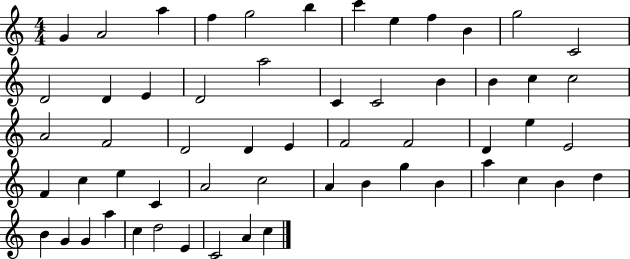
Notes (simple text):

G4/q A4/h A5/q F5/q G5/h B5/q C6/q E5/q F5/q B4/q G5/h C4/h D4/h D4/q E4/q D4/h A5/h C4/q C4/h B4/q B4/q C5/q C5/h A4/h F4/h D4/h D4/q E4/q F4/h F4/h D4/q E5/q E4/h F4/q C5/q E5/q C4/q A4/h C5/h A4/q B4/q G5/q B4/q A5/q C5/q B4/q D5/q B4/q G4/q G4/q A5/q C5/q D5/h E4/q C4/h A4/q C5/q